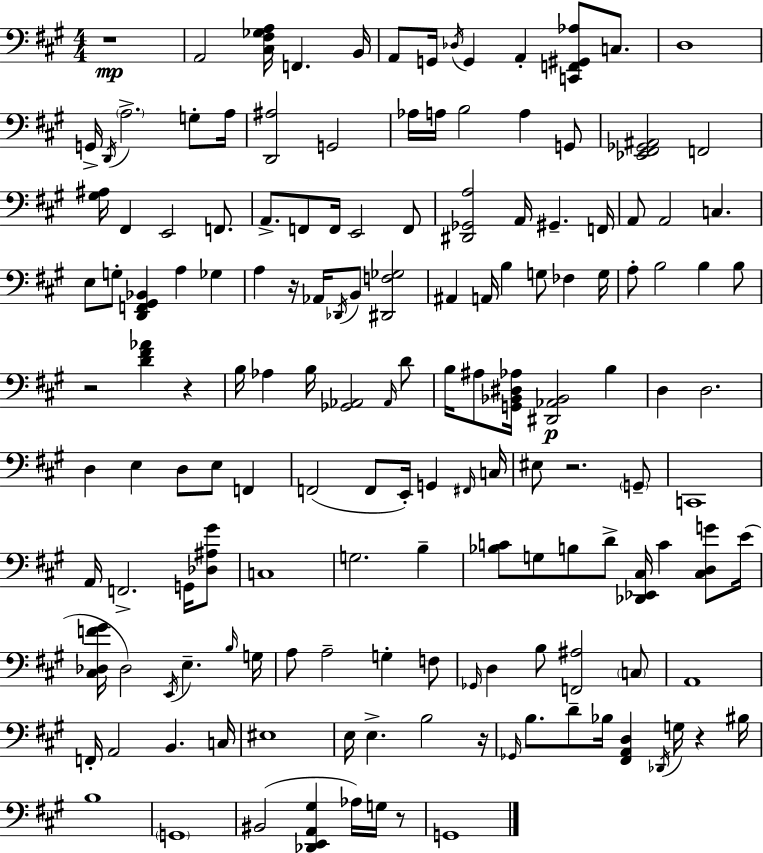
X:1
T:
M:4/4
L:1/8
K:A clef=bass
!mp!z8 | A,,4 [C,F,_G,A,]/2 =F,,3 B,,/2 | A,, =G,,/2 {/_D,/2} =G,,2 .A,,2 [=C,,=F,,^G,,_A,] =C,3/2 | D,8 |
!accent!=G,,/2 {/D,,/2} !accent!A,6 .=G, A,/2 | [D,,^A,]4 =G,,4 | _A,/2 =A,/2 B,4 =A,2 =G,, | [_E,,F,,_G,,^A,,]4 =F,,4 |
[G,^A,]/2 F,,2 E,,4 =F,,3/2 | !accent!A,,3/2 =F,, =F,,/2 E,,4 =F,, | [^D,,_G,,A,]4 A,,/2 !tenuto!^G,,3 =F,,/2 | A,, A,,4 =C,3 |
E, .=G, [D,,=F,,^G,,_B,,]2 A,2 _G,2 | A,2 z/2 _A,,/2 {/_D,,/2} B,, [^D,,=F,_G,]4 | ^A,,2 =A,,/2 B,2 =G, _F,2 =G,/2 | .A, B,4 B,2 B, |
z4 [DF_A]2 z2 | B,/2 _A,2 B,/2 [_G,,_A,,]4 {_A,,/2} D | B,/2 ^A, [=G,,_B,,^D,_A,]/2 !p![^D,,_A,,_B,,]4 =B,2 | D,2 D,6 |
D,2 E,2 D, E, =F,,2 | (=F,,4 =F,, .E,,/2) =G,,2 {^F,,/2} =C,/2 | ^E, z6 !tenuto!=G,, | =C,,8 |
A,,/2 !accent!=F,,6 =G,,/2 [_D,^A,^G] | =C,8 | =G,6 !tenuto!B,2 | [_B,=C] =G, =B, !accent!D [_D,,_E,,^C,]/2 =C2 [^C,=D,=G] (=E/2 |
[C,_D,=FG]/2 _D,4) {/E,,/2} !tenuto!E,3 {B,/2} =G,/2 | A, !tenuto!A,4 .=G,2 =F, | {_G,,/2} D,2 B, [=F,,^A,]4 =C, | A,,8 |
.=F,,/2 A,,4 B,,3 =C,/2 | ^E,8 | E,/2 !accent!E,3 B,4 z/2 | {_G,,/2} B,3/2 !tenuto!D _B,/2 [F,,A,,D,]2 {/_D,,/2} =G,/2 z2 ^B,/2 |
B,8 | =G,,8 | (^B,,4 [_D,,E,,A,,G,]2 _A,/2) =G,/2 z | =G,,8 |]